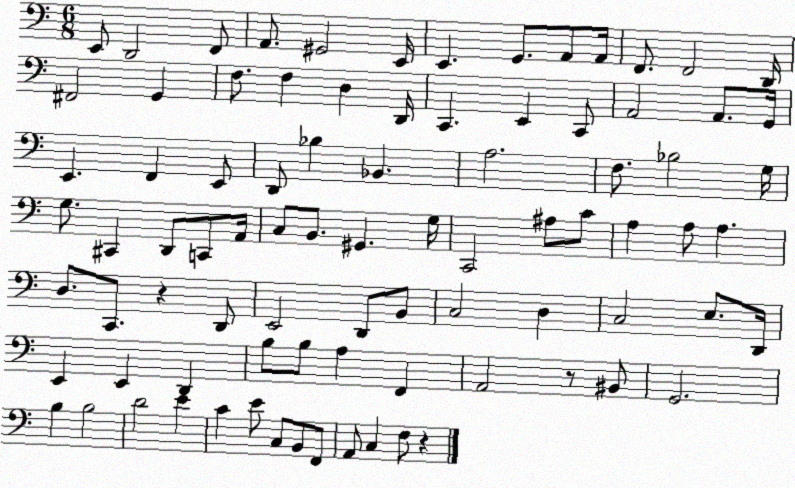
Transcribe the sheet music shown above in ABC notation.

X:1
T:
M:6/8
L:1/8
K:C clef=bass
E,, D,,4 F,, | A,,3/2 ^G,,4 E,,/2 | E,,3 G,,3/2 A,, A,,/2 | F,,3/2 F,,4 D,,/2 |
^F,,4 G,,2 | F,3/2 F,2 D,2 D,,/2 | C,,3 E,,2 C,, | A,,4 A,,3/2 G,,/2 |
E,,3 F,,2 E,, | D,, _B,2 _B,,3 | A,6 | F,3/2 _B,4 G,/2 |
G,3/2 ^C,,2 D,, =C,, A,,/2 | C, B,,3/2 ^G,,3 =G,/2 | C,,4 ^A, C | A,2 A, A,3 |
D,3/2 C,,3/2 z2 D,, | E,,4 D,, B,, | C,4 D,2 | C,4 E,3/2 D,,/2 |
E,,2 E,,2 D,,2 | B, B, A,2 F,,2 | A,,4 z ^B,, | G,,6 |
B,2 B,4 | D4 E2 | C2 E C, B,, F,, | A,, C,2 F, z2 |]